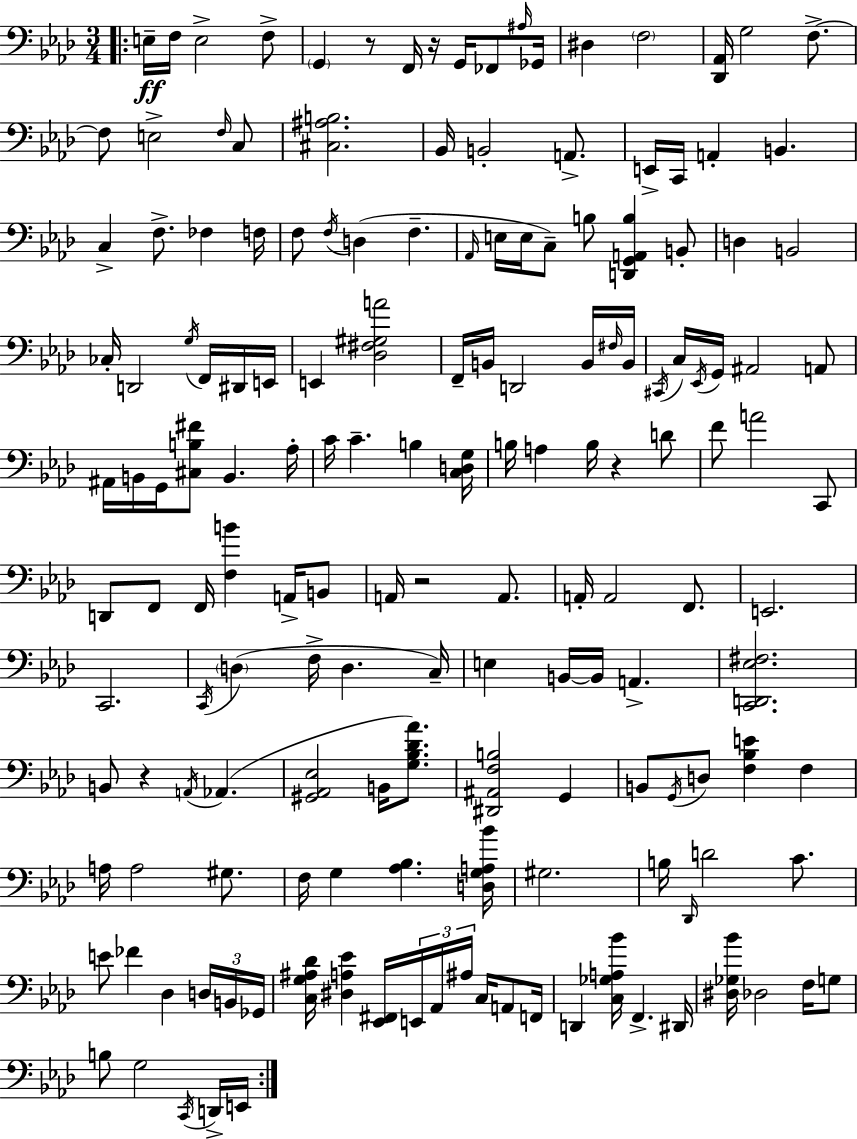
X:1
T:
M:3/4
L:1/8
K:Ab clef=bass
|: !ff!!tenuto!=E,/2 F,/2 !accent!=E,4 !accent!F, | G,,2 z F,,/2 z/2 G,,/2 _F,, {^A,/2} _G,,/2 | ^D,2 F,4 | [D,,A,,]/2 G,4 !accent!F,3/2- |
F, !accent!=E,4 {F,/2} C, | [^C,^A,=B,]6 | B,,/2 .=B,,4 !accent!=A,,3/2 | !accent!=E,,/2 C,,/2 .=A,,2 =B,,3 |
!accent!C,2 !accent!F,3/2 _F,2 =F,/2 | F, {/F,/2} (=D,2 !tenuto!F,3 | {A,,/2} =E,/2 =E,/2 !tenuto!C,) =B, [=D,,G,,=A,,=B,]2 .=B,, | =D,2 =B,,4 |
._C,/2 =D,,4 {/G,/2} F,,/2 ^D,,/2 =E,,/2 | =E,,2 [D,^F,^G,=A]4 | !tenuto!F,,/2 =B,,/2 =D,,4 =B,,/2 {^F,/2} =B,,/2 | {/^C,,/2} =C,/2 {/E,,/2} G,,/2 ^A,,4 =A,, |
^A,,/2 =B,,/2 G,,/2 [^C,=B,^F] =B,,3 ._A,/2 | C/2 !tenuto!C3 =B,2 [C,=D,G,]/2 | =B,/2 =A,2 =B,/2 z2 =D | F =A4 C,, |
=D,, F,, F,,/2 [F,=B]2 !accent!=A,,/2 =B,, | =A,,/2 z4 =A,,3/2 | .=A,,/2 =A,,4 F,,3/2 | =E,,6 |
C,,6 | {/C,,/2} (=D,2 !accent!F,/2 =D,3 !tenuto!C,/2) | =E,2 =B,,/2- =B,,/2 !accent!=A,,3 | [C,,=D,,E,^F,]6 |
=B,, z2 {/=A,,/2} (_A,,3 | [^G,,A,,E,]4 =B,,/2 [=G,_B,DA]3/2) | [^D,,^A,,F,=B,]4 G,,2 | =B,, {/G,,/2} =D, [F,_B,=E]2 F,2 |
=A,/2 =A,4 ^G,3/2 | F,/2 G,2 [A,B,]3 [=D,G,=A,B]/2 | ^G,6 | =B,/2 {D,,/2} =D4 C3/2 |
=E _F2 D,2 (3=D,/2 =B,,/2 _G,,/2 | [C,G,^A,D]/2 [^D,=A,E]2 [E,,^F,,]/2 (3=E,,/2 _A,,/2 ^A,/2 C,/2 =A,, =F,,/2 | =D,,2 [C,_G,=A,B]/2 !accent!F,,3 ^D,,/2 | [^D,_G,B]/2 _D,4 F,/2 =G, |
=B, G,4 {/C,,/2} !accent!=D,,/2 =E,,/2 :|